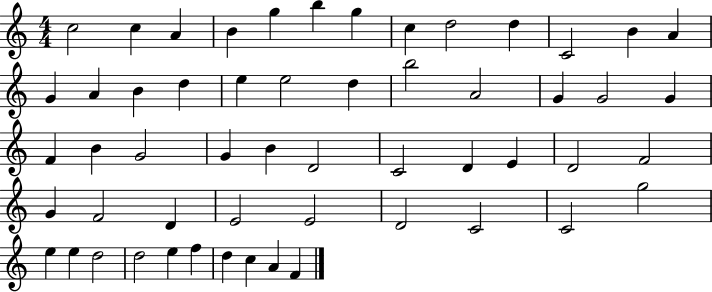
{
  \clef treble
  \numericTimeSignature
  \time 4/4
  \key c \major
  c''2 c''4 a'4 | b'4 g''4 b''4 g''4 | c''4 d''2 d''4 | c'2 b'4 a'4 | \break g'4 a'4 b'4 d''4 | e''4 e''2 d''4 | b''2 a'2 | g'4 g'2 g'4 | \break f'4 b'4 g'2 | g'4 b'4 d'2 | c'2 d'4 e'4 | d'2 f'2 | \break g'4 f'2 d'4 | e'2 e'2 | d'2 c'2 | c'2 g''2 | \break e''4 e''4 d''2 | d''2 e''4 f''4 | d''4 c''4 a'4 f'4 | \bar "|."
}